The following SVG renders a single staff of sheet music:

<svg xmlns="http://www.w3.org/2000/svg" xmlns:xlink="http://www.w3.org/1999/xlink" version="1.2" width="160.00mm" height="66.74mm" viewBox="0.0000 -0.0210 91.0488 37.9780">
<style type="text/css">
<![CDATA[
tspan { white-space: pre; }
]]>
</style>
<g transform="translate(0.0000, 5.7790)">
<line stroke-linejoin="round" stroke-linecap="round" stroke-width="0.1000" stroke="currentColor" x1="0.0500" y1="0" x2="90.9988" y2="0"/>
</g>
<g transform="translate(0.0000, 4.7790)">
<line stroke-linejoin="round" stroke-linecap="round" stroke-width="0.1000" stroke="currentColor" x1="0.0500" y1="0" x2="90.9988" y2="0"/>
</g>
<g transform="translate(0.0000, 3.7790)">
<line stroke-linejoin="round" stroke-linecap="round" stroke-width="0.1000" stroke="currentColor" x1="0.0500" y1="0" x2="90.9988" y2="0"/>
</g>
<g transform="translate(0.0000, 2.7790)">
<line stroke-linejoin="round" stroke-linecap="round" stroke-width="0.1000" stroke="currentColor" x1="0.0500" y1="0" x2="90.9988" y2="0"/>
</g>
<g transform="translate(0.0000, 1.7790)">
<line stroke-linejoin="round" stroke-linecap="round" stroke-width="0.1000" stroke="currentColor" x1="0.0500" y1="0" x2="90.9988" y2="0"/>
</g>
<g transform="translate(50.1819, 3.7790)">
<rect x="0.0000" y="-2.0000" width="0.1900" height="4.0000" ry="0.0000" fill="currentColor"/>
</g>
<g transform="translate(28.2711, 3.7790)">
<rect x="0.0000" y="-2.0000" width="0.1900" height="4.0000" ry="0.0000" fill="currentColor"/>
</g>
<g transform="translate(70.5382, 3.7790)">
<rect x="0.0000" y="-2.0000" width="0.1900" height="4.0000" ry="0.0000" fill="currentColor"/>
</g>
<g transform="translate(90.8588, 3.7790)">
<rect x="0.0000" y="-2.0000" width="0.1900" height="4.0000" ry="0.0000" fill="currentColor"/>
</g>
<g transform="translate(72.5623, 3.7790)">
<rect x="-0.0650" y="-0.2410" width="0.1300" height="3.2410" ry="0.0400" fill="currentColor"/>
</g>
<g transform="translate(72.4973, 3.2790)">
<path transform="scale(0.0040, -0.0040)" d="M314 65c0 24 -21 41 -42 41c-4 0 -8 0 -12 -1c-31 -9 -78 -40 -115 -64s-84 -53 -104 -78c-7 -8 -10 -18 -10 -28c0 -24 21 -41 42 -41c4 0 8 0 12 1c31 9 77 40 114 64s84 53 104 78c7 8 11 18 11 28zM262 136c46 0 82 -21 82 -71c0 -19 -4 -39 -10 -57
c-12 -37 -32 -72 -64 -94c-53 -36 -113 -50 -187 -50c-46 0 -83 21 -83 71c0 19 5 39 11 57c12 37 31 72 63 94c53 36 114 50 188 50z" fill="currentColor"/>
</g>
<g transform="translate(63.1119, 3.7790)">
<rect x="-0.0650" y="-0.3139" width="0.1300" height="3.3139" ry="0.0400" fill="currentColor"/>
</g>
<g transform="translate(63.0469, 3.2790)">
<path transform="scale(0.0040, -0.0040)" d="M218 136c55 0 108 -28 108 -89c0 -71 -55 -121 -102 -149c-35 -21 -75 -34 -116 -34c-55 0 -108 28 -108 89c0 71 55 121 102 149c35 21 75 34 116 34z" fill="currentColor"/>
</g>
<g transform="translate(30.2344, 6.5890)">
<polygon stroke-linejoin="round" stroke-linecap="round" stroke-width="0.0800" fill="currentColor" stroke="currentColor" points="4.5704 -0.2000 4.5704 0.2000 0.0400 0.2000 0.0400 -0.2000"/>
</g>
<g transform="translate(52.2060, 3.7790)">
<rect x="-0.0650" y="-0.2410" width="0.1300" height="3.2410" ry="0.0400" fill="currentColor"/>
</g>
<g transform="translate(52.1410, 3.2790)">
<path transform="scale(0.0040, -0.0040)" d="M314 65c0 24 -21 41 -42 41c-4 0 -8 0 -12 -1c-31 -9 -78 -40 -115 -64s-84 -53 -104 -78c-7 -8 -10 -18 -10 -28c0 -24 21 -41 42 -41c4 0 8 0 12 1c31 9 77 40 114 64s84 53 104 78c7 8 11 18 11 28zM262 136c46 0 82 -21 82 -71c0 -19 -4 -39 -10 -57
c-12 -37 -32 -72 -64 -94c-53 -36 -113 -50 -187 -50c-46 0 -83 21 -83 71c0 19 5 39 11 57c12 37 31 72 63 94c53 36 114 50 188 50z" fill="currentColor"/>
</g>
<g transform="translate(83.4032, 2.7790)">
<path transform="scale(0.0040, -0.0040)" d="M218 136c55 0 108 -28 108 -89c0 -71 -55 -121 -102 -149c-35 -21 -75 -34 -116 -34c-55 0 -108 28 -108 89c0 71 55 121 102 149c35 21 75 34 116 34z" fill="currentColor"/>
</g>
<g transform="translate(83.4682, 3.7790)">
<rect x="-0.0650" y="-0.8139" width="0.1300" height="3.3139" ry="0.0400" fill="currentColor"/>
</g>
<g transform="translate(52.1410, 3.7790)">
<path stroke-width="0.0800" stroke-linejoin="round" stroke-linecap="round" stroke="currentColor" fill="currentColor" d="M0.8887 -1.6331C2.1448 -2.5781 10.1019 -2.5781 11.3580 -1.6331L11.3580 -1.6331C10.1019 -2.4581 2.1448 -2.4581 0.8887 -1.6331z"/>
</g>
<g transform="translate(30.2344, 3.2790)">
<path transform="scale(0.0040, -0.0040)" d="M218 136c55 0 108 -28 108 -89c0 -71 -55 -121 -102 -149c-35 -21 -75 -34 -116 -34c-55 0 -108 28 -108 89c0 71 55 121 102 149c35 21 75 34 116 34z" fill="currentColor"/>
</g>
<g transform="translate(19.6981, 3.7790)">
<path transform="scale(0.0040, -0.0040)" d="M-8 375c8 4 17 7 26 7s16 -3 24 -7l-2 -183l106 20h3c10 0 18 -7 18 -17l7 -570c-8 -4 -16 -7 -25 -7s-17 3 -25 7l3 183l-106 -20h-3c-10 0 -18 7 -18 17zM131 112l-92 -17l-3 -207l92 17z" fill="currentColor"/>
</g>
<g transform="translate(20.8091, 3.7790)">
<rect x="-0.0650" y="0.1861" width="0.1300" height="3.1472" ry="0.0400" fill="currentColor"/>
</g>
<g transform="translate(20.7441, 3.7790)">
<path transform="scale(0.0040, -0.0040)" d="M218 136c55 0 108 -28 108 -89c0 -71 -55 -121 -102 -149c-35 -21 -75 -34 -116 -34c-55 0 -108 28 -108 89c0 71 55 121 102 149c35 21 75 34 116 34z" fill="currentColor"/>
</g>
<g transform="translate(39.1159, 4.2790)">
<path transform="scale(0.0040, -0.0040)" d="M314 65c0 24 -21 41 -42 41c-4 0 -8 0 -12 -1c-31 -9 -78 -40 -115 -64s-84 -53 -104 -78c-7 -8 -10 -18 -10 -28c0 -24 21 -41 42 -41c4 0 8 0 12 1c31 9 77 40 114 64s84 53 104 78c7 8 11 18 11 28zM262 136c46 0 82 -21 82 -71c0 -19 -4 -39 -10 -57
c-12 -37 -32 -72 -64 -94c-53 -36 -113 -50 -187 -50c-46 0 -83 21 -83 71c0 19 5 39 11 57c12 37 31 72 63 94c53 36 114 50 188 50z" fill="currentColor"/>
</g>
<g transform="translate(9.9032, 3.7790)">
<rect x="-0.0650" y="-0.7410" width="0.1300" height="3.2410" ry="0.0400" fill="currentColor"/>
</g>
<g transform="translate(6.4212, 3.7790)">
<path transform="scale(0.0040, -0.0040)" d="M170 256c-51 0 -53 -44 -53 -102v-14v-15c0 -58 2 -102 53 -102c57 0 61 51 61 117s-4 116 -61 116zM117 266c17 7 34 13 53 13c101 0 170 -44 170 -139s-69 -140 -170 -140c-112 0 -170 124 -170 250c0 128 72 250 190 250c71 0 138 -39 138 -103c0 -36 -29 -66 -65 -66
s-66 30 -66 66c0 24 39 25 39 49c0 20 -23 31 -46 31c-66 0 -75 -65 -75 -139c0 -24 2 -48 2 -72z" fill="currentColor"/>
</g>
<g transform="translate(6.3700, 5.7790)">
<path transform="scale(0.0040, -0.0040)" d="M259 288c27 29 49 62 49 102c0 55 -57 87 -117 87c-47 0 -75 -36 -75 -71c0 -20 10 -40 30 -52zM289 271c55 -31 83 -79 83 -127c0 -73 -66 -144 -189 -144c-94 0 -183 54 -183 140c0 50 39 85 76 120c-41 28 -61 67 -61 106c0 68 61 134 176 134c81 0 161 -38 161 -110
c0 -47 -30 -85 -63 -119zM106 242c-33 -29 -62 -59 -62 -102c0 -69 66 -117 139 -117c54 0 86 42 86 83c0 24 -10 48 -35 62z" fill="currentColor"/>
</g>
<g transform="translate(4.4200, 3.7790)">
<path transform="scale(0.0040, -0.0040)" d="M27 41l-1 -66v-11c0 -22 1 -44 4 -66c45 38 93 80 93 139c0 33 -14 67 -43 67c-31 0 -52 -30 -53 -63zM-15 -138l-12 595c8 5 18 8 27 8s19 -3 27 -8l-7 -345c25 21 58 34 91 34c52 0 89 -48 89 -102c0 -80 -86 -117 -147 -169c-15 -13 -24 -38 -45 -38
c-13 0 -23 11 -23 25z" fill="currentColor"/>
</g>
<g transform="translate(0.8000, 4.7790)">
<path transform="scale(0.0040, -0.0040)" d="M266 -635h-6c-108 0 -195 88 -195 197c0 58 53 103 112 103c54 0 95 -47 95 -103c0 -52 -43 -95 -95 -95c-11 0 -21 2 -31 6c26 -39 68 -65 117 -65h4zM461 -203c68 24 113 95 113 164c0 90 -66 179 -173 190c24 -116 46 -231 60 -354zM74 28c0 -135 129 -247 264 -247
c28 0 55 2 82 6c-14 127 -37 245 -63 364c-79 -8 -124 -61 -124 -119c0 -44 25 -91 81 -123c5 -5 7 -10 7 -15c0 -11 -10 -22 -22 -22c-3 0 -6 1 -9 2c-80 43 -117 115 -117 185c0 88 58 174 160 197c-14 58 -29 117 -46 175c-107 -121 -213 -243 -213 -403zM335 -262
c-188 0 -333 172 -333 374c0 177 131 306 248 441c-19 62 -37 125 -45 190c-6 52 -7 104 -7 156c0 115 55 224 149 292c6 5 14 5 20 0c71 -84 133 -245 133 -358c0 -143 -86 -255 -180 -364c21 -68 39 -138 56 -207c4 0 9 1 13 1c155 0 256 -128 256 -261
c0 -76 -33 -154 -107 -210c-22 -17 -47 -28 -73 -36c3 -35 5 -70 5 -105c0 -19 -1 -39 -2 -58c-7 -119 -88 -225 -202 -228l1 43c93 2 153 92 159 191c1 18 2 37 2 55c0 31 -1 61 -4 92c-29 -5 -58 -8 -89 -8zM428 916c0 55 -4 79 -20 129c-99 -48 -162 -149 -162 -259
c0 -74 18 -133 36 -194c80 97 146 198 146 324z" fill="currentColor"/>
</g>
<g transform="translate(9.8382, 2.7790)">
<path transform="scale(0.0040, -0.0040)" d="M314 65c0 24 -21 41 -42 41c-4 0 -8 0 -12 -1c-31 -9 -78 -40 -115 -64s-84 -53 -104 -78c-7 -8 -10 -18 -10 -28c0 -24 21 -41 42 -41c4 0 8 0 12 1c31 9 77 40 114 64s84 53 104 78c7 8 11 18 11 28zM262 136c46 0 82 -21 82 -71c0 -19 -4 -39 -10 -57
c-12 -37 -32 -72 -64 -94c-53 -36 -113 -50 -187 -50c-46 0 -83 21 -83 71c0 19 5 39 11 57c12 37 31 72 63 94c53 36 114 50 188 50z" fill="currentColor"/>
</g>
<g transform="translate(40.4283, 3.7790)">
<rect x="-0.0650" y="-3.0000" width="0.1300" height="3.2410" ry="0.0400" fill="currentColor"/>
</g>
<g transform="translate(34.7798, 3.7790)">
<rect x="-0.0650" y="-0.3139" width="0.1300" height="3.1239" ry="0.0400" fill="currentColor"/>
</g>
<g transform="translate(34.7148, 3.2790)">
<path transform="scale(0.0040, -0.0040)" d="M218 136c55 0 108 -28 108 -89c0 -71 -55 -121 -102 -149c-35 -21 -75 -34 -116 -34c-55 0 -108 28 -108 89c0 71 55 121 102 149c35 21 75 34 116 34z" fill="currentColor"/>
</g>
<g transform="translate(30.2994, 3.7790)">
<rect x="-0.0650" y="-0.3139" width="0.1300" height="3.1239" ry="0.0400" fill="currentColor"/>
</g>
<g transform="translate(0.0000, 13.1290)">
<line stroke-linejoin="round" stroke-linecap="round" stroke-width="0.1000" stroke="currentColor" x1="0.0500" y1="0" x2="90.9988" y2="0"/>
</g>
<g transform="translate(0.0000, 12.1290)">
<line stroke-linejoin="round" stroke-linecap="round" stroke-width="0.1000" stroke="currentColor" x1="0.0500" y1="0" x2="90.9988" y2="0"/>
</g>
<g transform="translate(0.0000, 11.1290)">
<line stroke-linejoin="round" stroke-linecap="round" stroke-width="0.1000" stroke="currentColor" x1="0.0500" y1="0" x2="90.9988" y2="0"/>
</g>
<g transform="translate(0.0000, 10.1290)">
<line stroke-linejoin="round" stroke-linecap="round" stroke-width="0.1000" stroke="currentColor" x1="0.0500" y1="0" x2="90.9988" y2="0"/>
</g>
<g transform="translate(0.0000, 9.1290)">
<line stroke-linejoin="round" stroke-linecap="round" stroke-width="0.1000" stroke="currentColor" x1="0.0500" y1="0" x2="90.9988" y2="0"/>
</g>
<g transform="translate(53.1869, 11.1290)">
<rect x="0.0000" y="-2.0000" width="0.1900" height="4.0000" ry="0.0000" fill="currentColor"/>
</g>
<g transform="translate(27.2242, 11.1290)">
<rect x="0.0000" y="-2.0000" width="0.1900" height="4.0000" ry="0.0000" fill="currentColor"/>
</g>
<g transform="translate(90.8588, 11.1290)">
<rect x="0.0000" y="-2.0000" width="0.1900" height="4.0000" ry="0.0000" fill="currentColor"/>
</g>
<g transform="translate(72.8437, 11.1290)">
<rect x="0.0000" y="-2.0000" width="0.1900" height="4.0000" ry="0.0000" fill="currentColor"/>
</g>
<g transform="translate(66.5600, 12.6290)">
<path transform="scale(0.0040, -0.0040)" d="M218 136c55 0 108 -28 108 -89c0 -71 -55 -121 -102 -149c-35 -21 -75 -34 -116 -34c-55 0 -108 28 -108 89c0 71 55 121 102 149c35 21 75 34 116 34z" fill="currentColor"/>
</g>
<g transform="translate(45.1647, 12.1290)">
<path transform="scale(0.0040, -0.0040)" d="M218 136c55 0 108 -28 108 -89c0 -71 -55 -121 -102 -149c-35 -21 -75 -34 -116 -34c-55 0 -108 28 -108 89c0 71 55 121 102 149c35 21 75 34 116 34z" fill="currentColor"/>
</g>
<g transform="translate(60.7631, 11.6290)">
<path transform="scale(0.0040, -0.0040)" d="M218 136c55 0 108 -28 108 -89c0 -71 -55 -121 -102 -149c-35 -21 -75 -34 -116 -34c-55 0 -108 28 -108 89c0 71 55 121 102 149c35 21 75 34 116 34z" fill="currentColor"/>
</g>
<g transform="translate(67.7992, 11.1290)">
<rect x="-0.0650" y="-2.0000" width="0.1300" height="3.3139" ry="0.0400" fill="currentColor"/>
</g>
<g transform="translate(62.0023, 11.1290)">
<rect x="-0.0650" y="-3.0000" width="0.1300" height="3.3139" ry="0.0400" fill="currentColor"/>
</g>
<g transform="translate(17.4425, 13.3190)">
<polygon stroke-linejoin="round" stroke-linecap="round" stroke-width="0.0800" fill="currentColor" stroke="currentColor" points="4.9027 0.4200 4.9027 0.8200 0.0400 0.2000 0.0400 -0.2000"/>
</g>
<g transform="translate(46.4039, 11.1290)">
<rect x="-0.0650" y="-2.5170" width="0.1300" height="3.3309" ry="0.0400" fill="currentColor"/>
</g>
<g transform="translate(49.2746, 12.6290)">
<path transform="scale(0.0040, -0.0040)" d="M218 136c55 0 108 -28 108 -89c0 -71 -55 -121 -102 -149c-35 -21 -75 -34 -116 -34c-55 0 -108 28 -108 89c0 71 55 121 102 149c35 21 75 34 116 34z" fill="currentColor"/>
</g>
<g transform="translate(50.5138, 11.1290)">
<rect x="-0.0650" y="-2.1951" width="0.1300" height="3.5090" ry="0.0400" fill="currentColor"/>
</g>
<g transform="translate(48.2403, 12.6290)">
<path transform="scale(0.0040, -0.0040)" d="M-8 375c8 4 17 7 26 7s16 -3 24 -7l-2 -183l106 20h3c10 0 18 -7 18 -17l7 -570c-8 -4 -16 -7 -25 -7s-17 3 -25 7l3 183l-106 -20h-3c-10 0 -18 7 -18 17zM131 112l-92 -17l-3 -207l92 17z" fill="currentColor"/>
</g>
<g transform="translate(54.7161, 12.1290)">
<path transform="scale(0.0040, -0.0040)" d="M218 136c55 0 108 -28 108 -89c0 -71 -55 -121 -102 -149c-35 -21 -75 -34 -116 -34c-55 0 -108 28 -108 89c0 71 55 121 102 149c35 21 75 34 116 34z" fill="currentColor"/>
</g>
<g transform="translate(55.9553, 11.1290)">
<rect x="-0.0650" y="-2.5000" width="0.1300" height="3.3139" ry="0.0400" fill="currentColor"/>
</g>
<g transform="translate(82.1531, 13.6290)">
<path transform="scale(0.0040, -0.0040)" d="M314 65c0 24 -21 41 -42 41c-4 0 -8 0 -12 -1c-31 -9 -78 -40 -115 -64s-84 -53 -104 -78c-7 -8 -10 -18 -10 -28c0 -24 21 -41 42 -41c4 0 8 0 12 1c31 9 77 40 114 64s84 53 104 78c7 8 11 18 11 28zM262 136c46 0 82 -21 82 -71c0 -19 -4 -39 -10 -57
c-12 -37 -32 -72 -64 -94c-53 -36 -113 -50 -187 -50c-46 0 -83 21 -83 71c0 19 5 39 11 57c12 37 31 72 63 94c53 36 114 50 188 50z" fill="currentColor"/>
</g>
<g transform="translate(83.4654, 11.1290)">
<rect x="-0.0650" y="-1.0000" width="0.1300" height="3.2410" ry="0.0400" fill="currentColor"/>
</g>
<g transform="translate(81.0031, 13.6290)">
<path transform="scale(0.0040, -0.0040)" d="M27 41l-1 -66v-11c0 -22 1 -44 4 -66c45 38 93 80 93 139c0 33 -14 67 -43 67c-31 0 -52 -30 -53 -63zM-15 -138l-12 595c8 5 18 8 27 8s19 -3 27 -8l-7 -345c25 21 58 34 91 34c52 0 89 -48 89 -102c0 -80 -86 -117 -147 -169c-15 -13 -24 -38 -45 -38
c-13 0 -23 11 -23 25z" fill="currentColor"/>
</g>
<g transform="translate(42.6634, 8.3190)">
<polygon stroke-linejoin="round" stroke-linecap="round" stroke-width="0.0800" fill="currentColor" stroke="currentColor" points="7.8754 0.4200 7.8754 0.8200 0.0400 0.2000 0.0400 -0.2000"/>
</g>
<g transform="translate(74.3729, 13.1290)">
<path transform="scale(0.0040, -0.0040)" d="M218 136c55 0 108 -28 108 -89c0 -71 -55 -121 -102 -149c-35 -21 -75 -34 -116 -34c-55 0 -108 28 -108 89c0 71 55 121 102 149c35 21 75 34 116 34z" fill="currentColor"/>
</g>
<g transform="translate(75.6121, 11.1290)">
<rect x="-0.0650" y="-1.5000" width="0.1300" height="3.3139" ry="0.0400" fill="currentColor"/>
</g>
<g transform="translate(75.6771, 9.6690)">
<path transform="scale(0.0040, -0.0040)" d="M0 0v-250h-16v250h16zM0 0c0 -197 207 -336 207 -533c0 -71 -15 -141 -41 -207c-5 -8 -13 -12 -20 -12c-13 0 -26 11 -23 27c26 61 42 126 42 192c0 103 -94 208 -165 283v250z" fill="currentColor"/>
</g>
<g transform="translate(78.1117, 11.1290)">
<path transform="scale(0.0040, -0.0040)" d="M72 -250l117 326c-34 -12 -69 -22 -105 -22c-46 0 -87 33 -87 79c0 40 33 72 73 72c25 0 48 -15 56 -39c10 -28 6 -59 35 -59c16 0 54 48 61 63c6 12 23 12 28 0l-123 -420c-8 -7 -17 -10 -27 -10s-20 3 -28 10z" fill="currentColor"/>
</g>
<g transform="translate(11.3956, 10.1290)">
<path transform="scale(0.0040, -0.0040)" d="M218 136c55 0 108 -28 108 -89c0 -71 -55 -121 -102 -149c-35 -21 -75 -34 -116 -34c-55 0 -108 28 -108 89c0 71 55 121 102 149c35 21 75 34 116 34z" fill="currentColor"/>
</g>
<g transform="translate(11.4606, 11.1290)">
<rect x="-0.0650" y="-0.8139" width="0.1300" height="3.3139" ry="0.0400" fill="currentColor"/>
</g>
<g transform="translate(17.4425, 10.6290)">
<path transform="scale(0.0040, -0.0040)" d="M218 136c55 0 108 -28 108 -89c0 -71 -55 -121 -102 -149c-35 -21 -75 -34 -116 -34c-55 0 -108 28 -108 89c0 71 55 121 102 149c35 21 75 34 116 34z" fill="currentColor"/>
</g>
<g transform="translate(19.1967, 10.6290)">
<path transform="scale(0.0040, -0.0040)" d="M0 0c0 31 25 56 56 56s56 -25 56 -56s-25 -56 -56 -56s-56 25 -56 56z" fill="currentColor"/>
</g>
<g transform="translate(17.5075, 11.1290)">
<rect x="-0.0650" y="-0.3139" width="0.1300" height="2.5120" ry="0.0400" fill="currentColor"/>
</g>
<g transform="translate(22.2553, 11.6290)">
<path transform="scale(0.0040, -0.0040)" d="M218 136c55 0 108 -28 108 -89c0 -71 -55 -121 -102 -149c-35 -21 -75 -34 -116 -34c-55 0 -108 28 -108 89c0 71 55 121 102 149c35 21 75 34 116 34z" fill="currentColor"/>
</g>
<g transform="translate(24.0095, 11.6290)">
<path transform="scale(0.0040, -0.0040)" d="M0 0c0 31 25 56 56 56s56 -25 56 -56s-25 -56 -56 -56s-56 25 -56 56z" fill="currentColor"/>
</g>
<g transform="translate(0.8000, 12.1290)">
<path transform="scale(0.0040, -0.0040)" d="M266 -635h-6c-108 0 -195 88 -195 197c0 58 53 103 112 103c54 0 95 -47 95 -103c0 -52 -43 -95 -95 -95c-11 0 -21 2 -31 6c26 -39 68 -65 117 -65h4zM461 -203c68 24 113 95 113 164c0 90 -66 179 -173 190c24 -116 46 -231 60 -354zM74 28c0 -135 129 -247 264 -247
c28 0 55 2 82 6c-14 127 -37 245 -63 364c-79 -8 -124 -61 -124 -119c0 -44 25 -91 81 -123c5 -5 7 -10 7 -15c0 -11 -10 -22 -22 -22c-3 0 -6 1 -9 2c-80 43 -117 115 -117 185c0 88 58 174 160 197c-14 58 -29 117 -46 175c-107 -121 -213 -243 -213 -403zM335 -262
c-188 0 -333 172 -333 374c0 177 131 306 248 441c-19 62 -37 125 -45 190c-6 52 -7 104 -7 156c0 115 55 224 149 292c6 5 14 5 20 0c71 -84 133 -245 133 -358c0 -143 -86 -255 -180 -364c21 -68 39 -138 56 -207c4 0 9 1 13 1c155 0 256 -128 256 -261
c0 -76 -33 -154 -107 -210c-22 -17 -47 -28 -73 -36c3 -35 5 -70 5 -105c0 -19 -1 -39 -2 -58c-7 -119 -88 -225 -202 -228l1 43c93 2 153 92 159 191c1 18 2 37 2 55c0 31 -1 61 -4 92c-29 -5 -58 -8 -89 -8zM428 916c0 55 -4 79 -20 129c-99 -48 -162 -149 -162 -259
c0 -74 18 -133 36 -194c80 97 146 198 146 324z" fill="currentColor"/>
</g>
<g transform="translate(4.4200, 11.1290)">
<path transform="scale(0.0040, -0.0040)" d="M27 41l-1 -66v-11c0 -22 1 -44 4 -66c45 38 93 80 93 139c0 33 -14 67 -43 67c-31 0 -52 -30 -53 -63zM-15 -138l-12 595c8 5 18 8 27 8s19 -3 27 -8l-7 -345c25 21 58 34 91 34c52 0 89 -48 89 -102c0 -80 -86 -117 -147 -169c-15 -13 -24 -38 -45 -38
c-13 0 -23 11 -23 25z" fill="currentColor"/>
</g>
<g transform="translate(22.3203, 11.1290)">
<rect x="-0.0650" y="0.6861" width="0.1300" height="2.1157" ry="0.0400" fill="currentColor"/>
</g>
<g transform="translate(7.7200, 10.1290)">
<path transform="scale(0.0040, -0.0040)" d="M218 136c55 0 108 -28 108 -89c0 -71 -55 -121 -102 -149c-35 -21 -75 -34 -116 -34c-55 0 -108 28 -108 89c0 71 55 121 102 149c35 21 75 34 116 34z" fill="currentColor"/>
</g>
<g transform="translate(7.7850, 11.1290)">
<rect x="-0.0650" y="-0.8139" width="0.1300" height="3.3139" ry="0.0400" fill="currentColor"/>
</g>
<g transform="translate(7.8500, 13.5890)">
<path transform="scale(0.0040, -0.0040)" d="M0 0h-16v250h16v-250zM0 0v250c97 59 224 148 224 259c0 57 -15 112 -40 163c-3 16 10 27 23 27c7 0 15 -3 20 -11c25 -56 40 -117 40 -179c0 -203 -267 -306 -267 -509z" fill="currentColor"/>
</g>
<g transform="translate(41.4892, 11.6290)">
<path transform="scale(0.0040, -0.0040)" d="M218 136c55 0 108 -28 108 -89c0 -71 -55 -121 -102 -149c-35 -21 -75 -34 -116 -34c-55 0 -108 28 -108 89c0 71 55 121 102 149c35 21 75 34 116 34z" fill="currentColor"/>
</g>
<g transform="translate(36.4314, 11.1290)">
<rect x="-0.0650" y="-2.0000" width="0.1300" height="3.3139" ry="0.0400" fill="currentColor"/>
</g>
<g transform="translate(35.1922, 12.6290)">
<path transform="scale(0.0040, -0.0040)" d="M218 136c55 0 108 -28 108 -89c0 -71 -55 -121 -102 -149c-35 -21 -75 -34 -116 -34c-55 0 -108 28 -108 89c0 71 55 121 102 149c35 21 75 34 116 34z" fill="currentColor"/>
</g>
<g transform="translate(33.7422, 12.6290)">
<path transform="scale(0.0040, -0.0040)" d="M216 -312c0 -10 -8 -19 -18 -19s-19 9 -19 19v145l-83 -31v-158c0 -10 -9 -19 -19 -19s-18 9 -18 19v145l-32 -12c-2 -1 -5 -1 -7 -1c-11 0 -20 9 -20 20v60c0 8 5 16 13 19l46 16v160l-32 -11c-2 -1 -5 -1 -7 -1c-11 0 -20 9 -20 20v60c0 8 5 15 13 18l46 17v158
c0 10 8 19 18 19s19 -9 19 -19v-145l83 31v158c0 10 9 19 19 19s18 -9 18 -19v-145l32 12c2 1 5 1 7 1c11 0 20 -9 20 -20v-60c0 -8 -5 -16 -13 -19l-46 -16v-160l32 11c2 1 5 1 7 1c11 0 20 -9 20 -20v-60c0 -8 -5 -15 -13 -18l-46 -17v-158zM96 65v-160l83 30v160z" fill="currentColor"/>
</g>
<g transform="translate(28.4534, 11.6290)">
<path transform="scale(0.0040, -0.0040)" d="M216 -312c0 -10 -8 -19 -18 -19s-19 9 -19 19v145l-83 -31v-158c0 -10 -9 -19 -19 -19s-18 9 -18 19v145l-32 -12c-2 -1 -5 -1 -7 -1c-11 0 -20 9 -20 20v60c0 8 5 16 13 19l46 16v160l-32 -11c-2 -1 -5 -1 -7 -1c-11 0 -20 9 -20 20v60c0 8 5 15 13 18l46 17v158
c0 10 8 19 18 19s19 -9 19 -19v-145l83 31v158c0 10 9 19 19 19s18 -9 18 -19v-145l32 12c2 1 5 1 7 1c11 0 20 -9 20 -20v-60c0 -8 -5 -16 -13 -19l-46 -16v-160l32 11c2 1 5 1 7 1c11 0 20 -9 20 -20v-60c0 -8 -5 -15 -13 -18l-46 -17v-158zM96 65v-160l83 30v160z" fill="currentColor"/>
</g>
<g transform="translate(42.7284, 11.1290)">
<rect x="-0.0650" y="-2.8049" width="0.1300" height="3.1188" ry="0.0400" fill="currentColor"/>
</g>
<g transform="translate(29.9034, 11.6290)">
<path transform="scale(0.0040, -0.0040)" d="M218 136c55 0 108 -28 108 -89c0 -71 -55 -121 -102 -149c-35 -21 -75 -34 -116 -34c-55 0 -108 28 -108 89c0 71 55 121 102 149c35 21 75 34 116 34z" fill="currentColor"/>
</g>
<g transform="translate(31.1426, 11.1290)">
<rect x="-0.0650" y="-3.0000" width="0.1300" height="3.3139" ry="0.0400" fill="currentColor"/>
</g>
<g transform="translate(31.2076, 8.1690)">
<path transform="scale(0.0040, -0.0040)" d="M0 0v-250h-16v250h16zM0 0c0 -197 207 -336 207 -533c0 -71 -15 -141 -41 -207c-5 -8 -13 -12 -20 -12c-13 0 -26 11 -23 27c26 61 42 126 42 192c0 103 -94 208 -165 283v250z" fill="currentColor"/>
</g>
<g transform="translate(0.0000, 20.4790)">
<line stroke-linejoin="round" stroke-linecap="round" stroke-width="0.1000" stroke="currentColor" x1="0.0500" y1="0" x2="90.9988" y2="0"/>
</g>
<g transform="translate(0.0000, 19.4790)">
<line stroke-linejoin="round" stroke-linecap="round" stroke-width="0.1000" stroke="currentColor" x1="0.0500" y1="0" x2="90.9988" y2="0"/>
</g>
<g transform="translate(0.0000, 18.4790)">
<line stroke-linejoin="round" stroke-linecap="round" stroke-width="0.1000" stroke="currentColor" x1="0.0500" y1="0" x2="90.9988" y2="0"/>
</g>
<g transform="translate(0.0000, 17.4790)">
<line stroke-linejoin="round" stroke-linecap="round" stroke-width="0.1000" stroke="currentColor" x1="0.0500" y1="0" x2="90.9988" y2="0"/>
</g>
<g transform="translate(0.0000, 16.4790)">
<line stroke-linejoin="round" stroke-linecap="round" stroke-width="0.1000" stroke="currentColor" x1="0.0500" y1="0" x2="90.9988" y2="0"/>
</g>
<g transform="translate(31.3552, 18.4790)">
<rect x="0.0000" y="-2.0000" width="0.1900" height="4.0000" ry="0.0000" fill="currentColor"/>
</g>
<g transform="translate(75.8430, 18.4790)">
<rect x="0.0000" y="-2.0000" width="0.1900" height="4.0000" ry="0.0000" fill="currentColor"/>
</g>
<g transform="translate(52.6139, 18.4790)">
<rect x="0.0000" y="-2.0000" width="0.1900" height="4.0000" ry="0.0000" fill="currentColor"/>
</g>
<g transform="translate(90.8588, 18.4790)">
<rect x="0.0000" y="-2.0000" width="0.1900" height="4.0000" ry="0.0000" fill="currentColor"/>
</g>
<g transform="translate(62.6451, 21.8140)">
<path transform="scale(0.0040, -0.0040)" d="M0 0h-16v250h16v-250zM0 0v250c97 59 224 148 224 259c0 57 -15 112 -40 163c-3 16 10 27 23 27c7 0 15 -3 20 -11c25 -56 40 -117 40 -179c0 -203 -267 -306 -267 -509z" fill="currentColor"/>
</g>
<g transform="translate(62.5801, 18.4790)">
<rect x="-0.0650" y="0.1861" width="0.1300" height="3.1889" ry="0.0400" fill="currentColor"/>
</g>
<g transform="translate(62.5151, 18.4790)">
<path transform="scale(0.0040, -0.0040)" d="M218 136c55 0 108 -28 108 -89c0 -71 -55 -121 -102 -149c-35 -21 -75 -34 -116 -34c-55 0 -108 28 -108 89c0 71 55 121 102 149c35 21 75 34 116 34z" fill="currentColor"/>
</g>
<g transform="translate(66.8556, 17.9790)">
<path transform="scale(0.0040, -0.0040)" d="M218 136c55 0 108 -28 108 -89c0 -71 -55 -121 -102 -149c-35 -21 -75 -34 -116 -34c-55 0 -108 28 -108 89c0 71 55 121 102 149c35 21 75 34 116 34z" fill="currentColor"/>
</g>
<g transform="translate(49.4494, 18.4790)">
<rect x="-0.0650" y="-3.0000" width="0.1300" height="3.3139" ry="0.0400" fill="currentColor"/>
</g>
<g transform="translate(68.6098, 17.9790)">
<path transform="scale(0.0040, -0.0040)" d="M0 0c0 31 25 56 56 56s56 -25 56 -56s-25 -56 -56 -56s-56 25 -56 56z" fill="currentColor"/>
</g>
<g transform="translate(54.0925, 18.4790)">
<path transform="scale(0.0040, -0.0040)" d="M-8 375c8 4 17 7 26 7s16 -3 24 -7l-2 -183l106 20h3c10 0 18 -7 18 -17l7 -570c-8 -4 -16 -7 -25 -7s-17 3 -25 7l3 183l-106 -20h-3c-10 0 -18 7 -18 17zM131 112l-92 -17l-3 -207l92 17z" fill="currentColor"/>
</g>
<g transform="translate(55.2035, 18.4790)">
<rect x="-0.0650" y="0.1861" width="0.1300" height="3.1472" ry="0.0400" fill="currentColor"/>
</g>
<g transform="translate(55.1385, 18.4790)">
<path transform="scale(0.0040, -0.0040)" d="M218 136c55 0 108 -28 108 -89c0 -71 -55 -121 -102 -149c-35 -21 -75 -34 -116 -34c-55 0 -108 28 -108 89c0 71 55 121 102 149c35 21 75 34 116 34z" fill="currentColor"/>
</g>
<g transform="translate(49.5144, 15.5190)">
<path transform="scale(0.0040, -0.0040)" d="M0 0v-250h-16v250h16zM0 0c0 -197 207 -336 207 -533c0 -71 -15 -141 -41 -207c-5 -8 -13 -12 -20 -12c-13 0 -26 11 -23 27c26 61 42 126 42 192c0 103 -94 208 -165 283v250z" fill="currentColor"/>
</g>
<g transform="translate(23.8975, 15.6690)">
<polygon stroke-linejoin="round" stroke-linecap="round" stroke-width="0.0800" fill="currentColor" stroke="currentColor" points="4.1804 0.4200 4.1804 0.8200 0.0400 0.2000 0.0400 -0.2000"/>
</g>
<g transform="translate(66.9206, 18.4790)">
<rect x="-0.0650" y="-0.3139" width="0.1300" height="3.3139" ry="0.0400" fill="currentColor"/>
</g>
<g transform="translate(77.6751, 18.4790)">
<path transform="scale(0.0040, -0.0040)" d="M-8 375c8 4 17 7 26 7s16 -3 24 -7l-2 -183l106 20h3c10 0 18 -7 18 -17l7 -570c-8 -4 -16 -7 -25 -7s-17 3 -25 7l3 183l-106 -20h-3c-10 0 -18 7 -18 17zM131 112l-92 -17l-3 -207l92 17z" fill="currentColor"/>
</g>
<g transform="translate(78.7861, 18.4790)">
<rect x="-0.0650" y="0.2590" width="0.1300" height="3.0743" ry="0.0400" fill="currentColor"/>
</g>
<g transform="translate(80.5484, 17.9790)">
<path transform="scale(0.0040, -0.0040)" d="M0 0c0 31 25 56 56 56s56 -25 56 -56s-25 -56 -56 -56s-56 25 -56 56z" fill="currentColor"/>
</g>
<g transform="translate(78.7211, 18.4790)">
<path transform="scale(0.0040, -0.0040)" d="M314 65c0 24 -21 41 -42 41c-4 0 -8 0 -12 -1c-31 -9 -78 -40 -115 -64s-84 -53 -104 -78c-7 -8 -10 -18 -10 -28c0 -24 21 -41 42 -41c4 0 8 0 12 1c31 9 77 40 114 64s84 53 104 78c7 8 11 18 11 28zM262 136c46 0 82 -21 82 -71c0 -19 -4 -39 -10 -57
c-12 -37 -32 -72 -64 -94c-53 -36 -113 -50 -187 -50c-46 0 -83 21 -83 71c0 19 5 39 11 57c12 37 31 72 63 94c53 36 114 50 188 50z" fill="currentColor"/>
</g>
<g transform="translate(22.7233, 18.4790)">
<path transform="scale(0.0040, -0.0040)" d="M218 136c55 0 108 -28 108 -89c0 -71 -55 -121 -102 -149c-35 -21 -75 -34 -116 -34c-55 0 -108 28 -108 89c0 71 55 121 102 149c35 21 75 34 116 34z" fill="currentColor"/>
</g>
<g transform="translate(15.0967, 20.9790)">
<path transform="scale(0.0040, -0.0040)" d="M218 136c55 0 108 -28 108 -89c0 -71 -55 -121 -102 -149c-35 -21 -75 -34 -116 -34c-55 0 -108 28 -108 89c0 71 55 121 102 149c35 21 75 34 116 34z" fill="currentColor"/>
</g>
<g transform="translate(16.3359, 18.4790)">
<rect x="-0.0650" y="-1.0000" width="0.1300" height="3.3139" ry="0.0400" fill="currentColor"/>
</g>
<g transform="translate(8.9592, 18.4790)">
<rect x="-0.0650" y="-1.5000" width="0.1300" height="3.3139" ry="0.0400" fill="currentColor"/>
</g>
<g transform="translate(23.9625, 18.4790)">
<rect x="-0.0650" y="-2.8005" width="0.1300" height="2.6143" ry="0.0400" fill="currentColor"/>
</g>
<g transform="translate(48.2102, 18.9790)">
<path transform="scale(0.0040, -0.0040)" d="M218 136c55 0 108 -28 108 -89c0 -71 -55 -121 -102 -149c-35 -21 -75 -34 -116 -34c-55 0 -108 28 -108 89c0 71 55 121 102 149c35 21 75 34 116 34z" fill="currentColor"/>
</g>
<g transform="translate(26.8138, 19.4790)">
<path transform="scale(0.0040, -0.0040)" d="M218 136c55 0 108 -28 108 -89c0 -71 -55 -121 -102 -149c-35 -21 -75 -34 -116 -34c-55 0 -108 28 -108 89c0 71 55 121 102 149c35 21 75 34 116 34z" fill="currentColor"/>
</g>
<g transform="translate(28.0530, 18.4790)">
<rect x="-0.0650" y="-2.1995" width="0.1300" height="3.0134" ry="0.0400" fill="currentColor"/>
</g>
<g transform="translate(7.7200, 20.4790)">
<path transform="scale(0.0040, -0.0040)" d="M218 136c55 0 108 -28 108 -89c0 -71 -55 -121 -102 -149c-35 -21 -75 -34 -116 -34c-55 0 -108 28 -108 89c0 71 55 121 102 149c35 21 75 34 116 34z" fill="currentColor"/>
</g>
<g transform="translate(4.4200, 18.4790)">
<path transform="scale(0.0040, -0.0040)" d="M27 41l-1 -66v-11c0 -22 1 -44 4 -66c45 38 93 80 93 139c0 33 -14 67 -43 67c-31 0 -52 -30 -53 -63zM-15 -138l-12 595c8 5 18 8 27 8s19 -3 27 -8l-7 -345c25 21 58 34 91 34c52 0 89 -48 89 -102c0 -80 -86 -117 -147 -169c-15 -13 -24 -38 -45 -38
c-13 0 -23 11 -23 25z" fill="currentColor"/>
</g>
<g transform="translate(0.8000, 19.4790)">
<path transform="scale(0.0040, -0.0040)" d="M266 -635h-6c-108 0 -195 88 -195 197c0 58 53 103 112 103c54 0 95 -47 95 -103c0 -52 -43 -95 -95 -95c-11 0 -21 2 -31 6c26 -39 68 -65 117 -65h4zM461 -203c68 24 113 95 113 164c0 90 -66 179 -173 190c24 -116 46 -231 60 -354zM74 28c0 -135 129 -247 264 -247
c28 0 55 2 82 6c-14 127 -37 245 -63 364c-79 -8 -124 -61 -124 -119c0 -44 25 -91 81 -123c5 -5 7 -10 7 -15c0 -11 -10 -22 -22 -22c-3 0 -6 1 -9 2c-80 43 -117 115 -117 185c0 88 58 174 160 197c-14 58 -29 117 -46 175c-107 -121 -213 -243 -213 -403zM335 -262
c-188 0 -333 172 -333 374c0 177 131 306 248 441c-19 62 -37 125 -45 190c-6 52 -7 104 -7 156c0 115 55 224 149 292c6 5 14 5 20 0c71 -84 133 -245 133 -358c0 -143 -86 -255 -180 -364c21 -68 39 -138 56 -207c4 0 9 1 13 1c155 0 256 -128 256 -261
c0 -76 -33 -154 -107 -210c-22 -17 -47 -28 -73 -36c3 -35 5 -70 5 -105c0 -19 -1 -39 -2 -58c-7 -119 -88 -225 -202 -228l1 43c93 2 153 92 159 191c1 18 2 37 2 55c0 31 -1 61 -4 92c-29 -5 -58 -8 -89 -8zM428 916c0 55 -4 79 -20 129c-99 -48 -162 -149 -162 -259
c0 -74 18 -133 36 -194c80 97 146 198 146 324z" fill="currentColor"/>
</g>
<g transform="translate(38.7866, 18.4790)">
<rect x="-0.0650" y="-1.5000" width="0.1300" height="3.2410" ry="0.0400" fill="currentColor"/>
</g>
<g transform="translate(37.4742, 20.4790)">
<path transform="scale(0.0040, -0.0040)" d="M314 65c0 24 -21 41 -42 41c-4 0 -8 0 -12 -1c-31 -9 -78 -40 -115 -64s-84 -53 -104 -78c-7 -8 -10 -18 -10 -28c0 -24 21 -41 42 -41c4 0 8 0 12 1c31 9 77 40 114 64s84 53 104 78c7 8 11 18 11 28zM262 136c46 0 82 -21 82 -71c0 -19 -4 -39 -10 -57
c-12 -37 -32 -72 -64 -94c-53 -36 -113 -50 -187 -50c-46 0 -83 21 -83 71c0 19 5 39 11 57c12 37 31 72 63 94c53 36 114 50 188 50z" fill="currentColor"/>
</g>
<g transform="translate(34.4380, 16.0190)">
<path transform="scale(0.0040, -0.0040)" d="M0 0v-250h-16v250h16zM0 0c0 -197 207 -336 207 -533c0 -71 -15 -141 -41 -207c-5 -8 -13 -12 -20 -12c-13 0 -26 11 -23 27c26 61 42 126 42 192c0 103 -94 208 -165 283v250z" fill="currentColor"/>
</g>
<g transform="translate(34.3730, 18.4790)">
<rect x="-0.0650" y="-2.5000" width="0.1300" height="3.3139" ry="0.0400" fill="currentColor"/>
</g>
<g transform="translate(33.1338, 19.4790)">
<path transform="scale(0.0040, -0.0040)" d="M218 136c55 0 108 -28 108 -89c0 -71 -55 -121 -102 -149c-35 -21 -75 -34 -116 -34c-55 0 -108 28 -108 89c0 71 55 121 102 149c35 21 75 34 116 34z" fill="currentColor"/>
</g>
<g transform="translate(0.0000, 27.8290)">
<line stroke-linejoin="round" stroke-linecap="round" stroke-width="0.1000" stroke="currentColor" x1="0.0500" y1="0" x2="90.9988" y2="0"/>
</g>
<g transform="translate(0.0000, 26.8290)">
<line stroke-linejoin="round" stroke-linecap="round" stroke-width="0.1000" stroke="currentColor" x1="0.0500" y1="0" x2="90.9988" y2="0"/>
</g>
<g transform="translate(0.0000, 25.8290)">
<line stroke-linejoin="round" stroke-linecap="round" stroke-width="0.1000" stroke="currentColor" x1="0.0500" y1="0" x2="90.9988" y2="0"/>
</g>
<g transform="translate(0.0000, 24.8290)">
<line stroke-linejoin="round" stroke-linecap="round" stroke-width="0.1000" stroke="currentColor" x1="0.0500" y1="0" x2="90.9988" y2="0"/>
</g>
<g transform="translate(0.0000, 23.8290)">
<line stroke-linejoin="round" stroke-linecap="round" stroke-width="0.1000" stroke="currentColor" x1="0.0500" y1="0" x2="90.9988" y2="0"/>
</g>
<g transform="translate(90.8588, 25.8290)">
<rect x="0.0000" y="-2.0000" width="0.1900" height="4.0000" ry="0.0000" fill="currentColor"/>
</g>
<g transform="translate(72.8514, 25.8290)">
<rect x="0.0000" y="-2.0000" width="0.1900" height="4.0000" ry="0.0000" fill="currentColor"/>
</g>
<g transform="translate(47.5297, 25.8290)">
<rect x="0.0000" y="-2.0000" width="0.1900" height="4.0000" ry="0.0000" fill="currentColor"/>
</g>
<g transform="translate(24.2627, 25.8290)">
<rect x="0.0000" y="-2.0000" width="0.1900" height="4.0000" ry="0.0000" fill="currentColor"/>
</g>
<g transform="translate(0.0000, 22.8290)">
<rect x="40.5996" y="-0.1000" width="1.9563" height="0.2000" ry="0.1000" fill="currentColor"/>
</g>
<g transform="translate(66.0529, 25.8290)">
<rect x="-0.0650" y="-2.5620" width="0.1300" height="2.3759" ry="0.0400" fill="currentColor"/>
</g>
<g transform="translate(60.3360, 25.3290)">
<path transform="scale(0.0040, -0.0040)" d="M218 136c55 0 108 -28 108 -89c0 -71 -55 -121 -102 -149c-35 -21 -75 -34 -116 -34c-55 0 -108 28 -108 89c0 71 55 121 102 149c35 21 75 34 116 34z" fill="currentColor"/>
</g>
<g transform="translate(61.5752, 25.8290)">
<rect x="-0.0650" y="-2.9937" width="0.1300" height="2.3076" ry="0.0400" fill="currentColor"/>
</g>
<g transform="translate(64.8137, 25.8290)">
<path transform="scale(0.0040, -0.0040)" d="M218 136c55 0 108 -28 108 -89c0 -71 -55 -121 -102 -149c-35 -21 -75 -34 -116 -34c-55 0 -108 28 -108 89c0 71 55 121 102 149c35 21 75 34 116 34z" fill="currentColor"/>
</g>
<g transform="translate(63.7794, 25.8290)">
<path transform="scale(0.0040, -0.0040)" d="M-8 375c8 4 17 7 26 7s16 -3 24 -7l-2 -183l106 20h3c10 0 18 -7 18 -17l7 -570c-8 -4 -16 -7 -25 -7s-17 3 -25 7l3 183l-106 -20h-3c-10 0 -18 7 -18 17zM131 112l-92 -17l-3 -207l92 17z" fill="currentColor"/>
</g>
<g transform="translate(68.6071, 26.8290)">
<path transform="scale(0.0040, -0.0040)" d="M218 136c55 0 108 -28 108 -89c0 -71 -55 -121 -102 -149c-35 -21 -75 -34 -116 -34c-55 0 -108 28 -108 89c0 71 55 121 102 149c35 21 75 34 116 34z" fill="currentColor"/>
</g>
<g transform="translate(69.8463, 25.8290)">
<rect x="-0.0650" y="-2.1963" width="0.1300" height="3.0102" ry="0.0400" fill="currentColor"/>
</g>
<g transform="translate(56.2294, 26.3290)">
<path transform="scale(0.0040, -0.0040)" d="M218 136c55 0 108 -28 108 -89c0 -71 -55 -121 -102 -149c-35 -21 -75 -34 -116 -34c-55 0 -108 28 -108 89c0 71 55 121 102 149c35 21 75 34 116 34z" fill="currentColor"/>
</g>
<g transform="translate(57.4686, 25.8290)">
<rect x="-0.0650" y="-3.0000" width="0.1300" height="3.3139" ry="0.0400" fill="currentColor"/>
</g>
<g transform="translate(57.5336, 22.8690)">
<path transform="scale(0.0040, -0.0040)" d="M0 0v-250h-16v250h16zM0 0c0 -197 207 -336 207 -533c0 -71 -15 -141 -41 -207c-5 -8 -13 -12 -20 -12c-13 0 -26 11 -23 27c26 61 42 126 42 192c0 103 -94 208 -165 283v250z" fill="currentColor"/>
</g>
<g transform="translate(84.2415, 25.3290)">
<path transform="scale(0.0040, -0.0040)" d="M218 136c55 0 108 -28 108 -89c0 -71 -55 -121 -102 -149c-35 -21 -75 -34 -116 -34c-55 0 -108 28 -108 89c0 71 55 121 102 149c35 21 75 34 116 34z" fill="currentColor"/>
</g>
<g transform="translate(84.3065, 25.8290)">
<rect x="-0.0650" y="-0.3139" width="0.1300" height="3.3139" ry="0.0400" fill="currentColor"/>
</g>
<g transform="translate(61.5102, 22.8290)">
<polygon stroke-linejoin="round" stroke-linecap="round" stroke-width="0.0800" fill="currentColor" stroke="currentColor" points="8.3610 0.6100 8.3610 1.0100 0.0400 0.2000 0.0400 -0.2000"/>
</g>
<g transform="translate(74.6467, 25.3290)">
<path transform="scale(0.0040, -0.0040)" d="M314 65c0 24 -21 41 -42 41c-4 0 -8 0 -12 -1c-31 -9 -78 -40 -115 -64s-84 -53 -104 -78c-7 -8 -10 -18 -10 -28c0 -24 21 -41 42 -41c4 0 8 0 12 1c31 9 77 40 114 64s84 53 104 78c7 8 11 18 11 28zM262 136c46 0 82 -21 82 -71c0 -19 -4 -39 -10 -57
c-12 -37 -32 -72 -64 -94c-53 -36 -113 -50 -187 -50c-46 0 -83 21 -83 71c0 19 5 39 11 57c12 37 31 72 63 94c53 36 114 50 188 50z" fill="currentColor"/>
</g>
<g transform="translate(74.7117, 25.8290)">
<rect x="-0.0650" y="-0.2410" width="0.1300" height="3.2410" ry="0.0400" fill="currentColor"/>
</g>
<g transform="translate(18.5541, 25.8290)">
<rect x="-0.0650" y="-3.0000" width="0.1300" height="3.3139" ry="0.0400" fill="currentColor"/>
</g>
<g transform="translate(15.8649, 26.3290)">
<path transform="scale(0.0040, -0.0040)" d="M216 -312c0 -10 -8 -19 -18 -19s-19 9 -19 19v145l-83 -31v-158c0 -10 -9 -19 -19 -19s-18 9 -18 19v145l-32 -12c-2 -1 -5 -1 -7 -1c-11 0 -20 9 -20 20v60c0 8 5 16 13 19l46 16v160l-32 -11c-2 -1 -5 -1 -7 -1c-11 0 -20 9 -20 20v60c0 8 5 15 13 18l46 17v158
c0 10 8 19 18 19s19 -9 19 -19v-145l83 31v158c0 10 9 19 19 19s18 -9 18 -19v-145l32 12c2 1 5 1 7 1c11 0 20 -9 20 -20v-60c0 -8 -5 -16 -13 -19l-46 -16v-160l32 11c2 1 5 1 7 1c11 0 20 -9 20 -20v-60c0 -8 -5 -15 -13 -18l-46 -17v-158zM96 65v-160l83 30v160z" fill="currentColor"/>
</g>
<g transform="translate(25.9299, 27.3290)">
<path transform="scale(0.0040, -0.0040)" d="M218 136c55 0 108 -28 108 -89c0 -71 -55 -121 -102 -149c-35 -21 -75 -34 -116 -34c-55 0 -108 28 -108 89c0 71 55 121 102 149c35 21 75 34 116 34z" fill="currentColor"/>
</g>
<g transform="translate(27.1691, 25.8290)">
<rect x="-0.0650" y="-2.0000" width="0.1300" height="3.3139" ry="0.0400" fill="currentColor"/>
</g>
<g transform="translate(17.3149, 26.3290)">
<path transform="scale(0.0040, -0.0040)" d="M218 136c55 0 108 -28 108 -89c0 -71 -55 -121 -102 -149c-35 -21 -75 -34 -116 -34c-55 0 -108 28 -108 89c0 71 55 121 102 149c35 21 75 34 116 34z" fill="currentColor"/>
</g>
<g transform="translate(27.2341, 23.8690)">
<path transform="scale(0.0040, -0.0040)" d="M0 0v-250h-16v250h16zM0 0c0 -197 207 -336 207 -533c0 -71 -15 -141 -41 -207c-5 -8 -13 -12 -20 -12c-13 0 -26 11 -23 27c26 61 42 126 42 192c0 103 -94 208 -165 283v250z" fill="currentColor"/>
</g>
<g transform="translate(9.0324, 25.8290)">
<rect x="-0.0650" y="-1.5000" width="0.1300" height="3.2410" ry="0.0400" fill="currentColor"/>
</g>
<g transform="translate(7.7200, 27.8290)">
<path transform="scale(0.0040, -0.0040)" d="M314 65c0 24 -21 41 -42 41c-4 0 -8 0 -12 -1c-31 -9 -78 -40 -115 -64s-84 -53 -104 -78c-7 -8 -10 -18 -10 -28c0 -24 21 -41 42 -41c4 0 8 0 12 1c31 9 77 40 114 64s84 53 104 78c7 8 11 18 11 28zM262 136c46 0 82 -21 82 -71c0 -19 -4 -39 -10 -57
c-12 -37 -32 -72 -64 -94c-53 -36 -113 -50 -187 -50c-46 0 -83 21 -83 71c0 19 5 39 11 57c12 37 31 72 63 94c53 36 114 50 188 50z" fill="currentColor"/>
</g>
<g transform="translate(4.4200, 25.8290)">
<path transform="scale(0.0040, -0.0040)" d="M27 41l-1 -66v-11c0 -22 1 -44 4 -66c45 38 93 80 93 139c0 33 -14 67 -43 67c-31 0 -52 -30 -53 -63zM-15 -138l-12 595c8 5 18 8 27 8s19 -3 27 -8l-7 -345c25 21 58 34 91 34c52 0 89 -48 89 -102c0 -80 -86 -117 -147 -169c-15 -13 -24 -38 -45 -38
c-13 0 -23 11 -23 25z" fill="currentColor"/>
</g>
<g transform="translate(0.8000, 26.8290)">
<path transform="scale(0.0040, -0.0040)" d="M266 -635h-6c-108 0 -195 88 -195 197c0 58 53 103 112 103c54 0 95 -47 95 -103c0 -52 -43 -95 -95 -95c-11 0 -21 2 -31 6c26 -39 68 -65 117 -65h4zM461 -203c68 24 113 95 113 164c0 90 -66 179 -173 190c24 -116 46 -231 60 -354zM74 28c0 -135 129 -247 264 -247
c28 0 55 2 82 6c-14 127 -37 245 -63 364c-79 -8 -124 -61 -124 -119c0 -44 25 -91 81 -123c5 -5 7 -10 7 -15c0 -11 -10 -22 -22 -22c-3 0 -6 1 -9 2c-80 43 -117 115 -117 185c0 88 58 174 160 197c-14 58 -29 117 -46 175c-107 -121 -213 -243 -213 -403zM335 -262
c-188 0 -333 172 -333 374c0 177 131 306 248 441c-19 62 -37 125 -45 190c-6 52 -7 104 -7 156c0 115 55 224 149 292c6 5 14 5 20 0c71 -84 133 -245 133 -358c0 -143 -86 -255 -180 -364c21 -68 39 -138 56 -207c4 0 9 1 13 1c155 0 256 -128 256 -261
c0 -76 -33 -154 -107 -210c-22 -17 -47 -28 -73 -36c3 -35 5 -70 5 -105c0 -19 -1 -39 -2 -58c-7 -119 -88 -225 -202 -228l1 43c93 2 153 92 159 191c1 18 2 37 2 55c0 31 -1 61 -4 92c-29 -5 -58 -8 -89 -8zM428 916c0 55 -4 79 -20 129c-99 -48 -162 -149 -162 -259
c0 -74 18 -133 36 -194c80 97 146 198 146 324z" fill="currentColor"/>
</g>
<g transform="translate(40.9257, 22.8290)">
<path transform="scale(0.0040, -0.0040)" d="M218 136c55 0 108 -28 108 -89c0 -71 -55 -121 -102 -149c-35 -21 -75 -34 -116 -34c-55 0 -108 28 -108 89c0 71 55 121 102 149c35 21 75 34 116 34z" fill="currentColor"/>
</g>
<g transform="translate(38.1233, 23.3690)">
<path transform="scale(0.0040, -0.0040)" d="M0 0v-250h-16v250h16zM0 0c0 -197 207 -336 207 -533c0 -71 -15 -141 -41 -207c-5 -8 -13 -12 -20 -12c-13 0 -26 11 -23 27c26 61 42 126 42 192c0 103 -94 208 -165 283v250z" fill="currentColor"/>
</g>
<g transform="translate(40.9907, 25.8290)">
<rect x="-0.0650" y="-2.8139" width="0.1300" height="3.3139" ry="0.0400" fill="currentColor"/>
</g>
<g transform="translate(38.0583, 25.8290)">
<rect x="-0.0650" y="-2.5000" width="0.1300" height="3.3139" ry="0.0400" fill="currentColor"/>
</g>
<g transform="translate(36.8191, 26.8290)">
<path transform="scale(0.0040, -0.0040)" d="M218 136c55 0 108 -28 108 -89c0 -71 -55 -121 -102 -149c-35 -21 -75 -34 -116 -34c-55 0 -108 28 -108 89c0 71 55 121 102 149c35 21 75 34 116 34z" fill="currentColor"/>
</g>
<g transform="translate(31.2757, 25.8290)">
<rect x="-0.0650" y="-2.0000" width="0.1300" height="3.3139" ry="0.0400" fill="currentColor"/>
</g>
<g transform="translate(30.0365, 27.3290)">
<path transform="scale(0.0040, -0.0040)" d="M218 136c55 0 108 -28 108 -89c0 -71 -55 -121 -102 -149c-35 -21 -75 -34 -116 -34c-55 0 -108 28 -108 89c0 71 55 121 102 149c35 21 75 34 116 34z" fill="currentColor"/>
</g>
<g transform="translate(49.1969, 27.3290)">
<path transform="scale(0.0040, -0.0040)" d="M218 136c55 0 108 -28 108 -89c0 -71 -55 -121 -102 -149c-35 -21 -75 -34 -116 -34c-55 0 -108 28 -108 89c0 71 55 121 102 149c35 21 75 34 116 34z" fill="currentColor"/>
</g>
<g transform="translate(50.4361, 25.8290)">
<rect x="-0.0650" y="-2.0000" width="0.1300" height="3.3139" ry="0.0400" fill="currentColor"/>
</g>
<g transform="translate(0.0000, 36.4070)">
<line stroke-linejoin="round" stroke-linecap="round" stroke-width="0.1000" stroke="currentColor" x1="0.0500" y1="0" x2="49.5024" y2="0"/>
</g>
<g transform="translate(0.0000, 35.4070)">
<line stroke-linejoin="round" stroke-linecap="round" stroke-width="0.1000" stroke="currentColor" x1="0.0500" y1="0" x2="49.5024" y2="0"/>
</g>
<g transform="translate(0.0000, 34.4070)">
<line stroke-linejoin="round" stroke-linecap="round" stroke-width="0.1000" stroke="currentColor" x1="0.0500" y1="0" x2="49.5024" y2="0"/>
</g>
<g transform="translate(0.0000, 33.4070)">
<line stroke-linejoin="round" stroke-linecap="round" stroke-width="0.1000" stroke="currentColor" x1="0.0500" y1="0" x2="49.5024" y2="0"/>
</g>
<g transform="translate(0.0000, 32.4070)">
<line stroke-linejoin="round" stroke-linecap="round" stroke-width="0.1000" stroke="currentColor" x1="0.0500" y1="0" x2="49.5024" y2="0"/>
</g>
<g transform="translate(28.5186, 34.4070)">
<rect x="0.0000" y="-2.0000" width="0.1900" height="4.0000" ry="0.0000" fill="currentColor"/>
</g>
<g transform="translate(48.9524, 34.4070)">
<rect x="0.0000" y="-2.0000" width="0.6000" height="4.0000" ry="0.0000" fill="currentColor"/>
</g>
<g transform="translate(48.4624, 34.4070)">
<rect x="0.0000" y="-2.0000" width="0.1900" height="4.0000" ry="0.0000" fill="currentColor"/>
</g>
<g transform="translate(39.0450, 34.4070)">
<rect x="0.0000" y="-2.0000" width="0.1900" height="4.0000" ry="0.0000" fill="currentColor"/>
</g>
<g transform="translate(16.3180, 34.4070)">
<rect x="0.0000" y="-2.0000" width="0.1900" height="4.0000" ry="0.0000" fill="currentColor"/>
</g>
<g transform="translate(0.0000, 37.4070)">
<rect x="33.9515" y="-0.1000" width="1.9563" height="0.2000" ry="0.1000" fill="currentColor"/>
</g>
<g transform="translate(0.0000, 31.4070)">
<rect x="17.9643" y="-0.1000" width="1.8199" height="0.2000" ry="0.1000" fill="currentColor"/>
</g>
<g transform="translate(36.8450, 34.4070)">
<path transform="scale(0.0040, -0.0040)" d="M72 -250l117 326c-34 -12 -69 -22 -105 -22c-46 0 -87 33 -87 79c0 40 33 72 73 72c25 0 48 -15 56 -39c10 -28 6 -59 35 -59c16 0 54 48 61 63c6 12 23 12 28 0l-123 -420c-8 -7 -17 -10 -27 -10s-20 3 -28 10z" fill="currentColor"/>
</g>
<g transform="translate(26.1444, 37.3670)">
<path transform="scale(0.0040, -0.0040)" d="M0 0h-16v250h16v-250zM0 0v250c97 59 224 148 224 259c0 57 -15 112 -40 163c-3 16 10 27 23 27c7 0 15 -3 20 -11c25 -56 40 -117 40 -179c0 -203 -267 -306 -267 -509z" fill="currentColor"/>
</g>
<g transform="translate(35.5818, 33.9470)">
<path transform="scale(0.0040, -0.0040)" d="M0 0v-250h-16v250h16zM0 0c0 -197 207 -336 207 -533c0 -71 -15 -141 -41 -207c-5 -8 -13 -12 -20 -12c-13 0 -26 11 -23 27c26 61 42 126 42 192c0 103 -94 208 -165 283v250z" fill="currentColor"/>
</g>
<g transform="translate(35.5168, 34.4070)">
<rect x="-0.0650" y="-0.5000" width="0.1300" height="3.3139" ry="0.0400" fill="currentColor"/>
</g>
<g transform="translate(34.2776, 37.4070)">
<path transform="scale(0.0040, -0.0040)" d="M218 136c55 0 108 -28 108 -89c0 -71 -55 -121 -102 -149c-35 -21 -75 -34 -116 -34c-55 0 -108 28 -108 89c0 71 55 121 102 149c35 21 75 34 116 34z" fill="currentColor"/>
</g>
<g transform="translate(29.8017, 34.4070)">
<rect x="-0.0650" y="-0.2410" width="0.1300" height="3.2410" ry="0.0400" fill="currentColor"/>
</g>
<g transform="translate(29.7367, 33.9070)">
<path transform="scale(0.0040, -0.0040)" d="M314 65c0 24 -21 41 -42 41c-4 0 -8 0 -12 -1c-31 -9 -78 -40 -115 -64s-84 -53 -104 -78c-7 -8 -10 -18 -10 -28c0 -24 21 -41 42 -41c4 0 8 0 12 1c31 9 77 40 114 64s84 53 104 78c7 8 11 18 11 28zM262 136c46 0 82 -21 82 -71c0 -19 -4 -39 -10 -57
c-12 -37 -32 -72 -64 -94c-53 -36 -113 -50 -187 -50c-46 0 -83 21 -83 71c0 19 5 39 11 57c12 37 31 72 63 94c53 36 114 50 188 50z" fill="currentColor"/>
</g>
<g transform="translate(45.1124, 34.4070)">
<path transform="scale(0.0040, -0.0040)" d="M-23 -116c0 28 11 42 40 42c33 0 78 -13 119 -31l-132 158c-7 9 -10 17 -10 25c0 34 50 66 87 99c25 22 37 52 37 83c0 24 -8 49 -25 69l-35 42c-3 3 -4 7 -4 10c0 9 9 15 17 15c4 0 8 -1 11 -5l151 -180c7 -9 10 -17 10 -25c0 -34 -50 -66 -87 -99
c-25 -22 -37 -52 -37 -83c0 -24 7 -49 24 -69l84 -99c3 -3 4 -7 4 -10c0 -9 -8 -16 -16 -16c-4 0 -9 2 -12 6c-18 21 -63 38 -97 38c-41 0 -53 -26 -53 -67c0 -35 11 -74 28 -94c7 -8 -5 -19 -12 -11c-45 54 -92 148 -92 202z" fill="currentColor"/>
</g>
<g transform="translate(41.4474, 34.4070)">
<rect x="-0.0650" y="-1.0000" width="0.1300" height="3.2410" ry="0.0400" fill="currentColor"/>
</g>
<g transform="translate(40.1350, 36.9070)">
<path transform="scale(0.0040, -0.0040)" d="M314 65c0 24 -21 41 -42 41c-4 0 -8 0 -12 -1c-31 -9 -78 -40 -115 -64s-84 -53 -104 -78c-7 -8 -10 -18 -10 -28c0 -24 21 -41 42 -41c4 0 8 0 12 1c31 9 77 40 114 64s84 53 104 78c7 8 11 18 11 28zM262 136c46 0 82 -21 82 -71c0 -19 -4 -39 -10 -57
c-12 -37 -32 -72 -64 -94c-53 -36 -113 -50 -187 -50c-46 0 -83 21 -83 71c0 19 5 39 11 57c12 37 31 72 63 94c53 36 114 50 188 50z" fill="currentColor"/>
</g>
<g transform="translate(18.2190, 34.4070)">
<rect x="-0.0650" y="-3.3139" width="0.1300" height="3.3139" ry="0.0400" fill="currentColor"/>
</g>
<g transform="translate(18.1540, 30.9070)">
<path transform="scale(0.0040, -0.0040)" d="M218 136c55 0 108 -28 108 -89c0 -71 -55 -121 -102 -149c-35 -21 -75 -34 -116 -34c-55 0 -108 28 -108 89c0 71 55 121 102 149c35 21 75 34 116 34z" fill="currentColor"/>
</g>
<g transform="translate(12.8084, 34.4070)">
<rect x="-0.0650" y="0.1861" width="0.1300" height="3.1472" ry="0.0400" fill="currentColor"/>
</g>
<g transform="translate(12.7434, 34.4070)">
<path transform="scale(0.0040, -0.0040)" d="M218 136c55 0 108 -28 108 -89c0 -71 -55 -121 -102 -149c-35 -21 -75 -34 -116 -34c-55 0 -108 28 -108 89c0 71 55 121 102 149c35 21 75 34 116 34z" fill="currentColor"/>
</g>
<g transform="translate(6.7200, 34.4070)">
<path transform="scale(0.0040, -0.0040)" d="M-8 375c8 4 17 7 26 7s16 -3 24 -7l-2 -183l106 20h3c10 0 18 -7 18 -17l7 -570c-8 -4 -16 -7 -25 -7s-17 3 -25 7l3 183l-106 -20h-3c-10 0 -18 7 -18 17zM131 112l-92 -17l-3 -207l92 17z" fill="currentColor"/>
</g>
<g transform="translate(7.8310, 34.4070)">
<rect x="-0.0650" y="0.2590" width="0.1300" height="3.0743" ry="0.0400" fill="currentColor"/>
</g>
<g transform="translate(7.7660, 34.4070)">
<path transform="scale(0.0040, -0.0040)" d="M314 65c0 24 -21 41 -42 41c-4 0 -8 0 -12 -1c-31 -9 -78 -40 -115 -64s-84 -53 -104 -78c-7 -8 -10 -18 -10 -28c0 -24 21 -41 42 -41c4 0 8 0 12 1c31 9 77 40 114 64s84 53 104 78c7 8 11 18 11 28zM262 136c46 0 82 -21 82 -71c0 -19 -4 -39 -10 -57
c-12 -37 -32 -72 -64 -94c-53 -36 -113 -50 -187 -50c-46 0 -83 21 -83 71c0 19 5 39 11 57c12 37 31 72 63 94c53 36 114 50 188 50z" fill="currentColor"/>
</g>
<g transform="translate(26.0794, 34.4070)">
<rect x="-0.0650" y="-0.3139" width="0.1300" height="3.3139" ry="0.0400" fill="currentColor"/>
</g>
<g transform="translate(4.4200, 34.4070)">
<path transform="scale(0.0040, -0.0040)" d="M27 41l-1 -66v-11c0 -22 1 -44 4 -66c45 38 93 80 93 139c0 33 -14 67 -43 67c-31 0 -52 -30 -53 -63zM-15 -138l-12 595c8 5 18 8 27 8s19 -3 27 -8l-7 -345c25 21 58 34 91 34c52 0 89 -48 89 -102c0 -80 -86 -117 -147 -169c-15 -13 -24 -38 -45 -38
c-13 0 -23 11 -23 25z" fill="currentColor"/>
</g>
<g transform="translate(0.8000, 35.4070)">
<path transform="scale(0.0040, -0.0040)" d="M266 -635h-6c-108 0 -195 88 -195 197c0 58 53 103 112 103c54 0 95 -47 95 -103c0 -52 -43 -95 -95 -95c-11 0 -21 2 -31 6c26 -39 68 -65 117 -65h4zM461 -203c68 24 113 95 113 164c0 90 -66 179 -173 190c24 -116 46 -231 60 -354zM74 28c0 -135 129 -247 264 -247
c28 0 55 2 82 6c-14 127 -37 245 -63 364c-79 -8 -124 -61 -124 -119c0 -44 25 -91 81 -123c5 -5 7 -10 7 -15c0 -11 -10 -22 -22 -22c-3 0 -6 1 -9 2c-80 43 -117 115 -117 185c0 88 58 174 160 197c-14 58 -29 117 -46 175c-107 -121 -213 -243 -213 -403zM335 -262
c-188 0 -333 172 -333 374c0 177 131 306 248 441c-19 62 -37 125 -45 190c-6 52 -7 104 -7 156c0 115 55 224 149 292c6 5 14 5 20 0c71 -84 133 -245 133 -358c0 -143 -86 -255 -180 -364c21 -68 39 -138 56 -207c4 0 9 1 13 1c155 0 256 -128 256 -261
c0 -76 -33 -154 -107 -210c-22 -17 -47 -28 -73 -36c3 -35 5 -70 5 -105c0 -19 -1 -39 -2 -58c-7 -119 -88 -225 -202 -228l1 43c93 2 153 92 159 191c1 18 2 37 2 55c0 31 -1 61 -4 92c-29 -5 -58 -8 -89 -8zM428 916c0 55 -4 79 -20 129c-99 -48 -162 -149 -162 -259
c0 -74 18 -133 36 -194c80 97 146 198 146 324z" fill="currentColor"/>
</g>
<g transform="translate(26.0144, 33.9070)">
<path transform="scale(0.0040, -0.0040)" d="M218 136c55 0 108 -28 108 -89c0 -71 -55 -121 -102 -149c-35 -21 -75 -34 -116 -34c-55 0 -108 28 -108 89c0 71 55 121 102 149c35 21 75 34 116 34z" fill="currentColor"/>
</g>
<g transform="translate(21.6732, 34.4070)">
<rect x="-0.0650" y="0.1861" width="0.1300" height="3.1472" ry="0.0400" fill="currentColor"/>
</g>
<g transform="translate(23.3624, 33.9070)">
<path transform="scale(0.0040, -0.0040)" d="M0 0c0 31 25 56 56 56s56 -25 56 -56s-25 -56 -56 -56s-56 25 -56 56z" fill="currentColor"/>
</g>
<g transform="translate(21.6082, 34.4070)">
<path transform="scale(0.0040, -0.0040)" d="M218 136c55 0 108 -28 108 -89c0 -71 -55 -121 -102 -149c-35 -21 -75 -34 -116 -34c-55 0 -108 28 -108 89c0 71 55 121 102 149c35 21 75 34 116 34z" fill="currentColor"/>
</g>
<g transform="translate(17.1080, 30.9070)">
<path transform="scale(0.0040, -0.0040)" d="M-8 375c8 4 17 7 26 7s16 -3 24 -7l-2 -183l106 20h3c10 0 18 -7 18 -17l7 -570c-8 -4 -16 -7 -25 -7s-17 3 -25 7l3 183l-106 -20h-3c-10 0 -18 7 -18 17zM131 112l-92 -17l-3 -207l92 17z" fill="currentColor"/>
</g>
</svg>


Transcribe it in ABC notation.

X:1
T:
M:6/8
L:1/8
K:F
d4 =B2 | c c A4 | c4- c2 | c4 d2 |
d d2 c3/2 A3/2 | ^A ^F2 ^A G =F | G2 A2 F2 | E z _D4 |
E2 D2 B G | G E4 A | =B2 =B c3 | =B6 |
E4 ^A2 | F F2 G a2 | F2 A c =B G | c4 c2 |
=B4 =B2 | =b2 _B3 c | c4 C z | D4 z2 |]